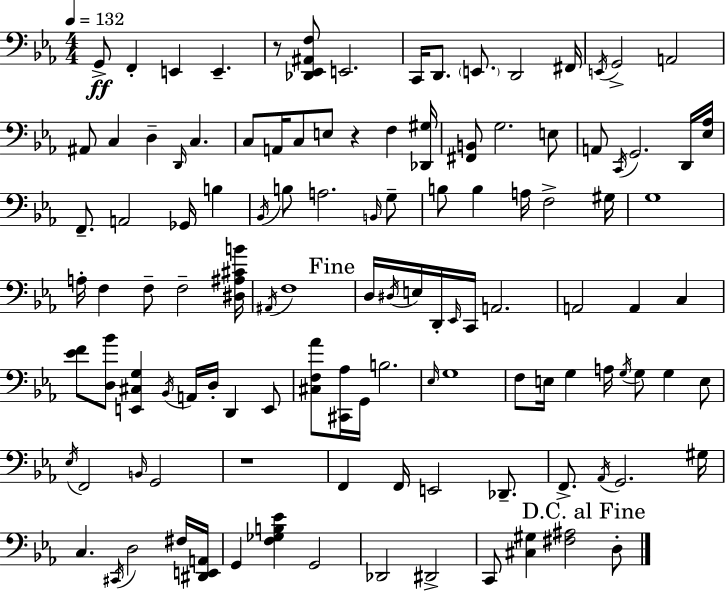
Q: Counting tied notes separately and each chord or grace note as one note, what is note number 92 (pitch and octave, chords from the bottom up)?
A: F2